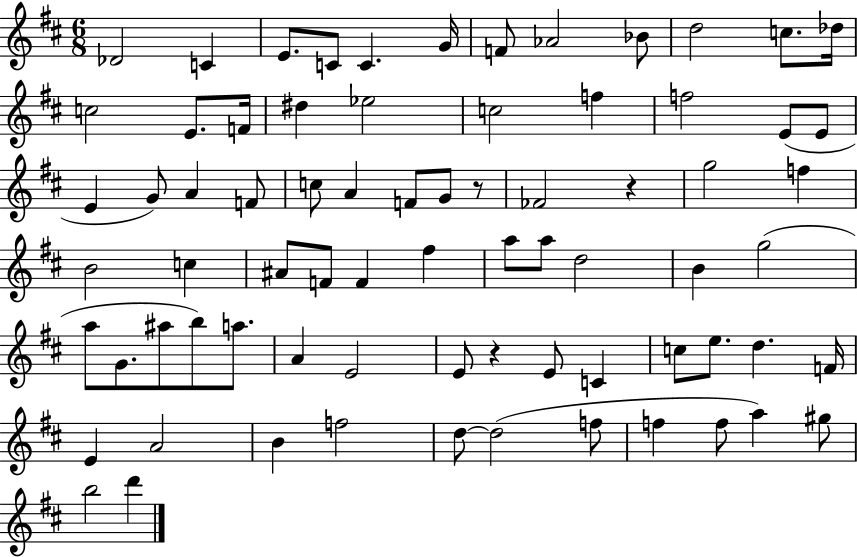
Db4/h C4/q E4/e. C4/e C4/q. G4/s F4/e Ab4/h Bb4/e D5/h C5/e. Db5/s C5/h E4/e. F4/s D#5/q Eb5/h C5/h F5/q F5/h E4/e E4/e E4/q G4/e A4/q F4/e C5/e A4/q F4/e G4/e R/e Fb4/h R/q G5/h F5/q B4/h C5/q A#4/e F4/e F4/q F#5/q A5/e A5/e D5/h B4/q G5/h A5/e G4/e. A#5/e B5/e A5/e. A4/q E4/h E4/e R/q E4/e C4/q C5/e E5/e. D5/q. F4/s E4/q A4/h B4/q F5/h D5/e D5/h F5/e F5/q F5/e A5/q G#5/e B5/h D6/q